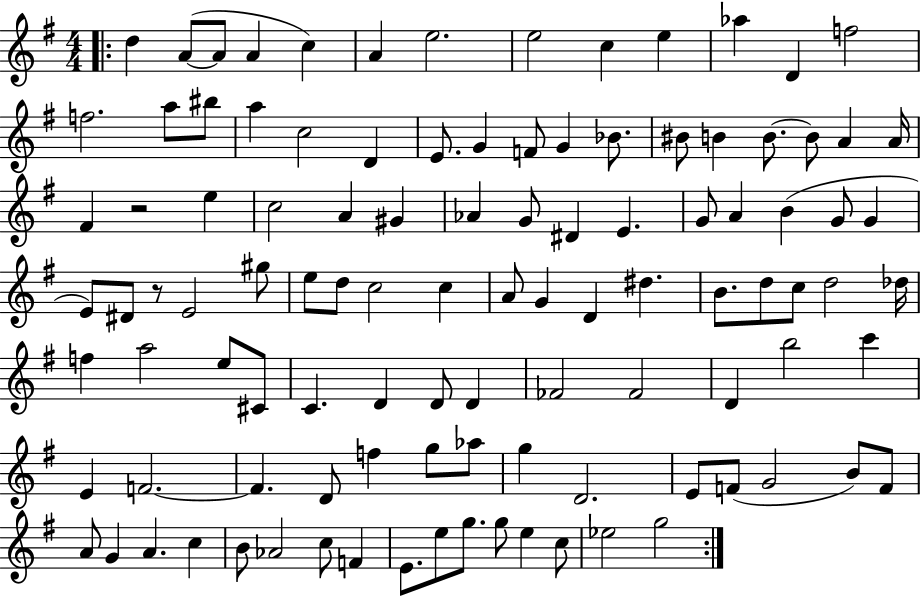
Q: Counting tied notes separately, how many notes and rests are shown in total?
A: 106